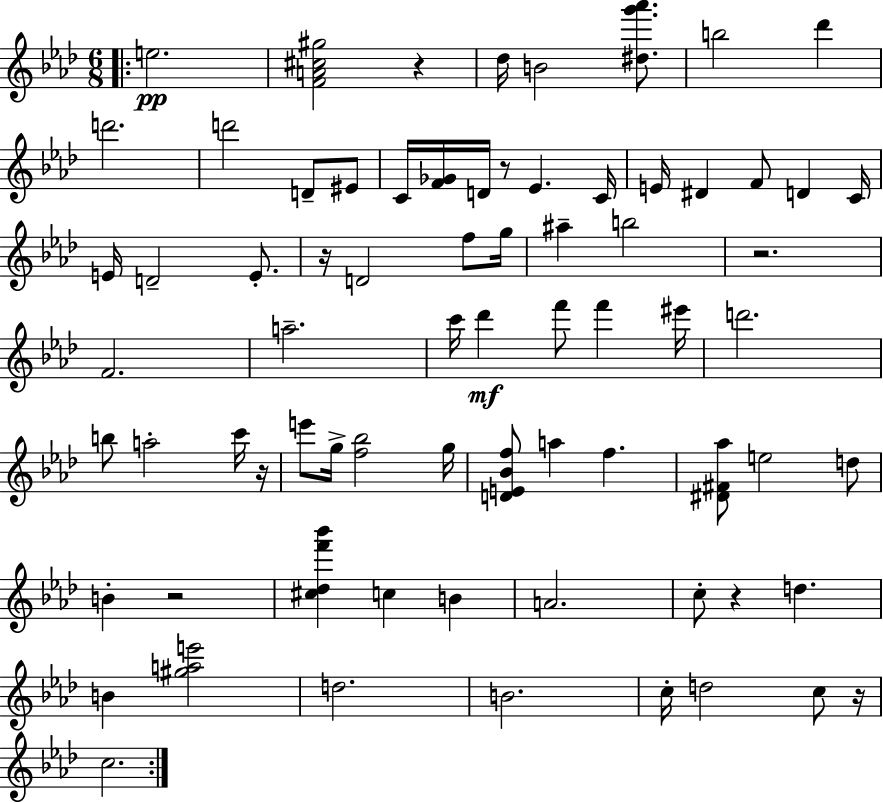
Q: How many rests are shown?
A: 8